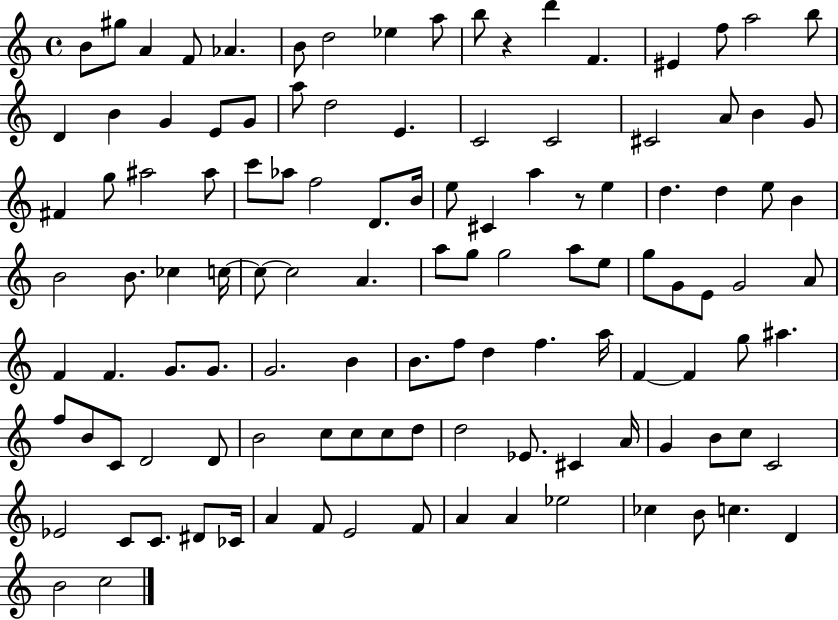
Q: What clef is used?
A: treble